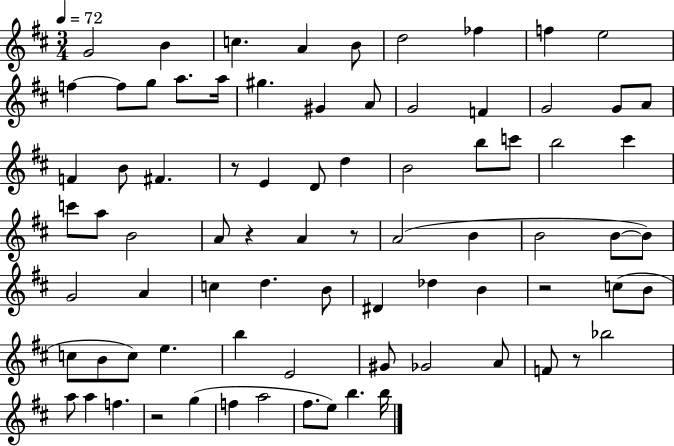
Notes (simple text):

G4/h B4/q C5/q. A4/q B4/e D5/h Fb5/q F5/q E5/h F5/q F5/e G5/e A5/e. A5/s G#5/q. G#4/q A4/e G4/h F4/q G4/h G4/e A4/e F4/q B4/e F#4/q. R/e E4/q D4/e D5/q B4/h B5/e C6/e B5/h C#6/q C6/e A5/e B4/h A4/e R/q A4/q R/e A4/h B4/q B4/h B4/e B4/e G4/h A4/q C5/q D5/q. B4/e D#4/q Db5/q B4/q R/h C5/e B4/e C5/e B4/e C5/e E5/q. B5/q E4/h G#4/e Gb4/h A4/e F4/e R/e Bb5/h A5/e A5/q F5/q. R/h G5/q F5/q A5/h F#5/e. E5/e B5/q. B5/s